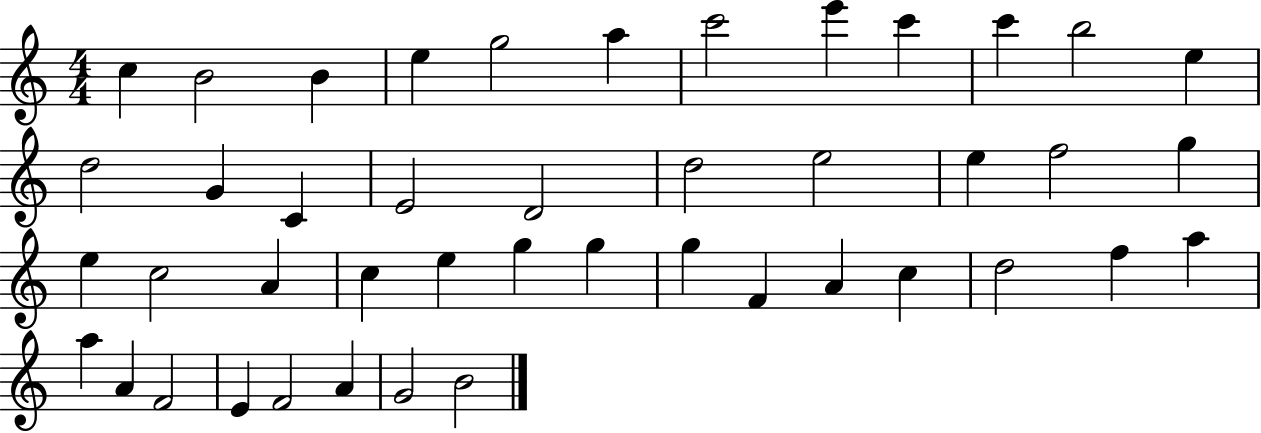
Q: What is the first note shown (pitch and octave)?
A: C5